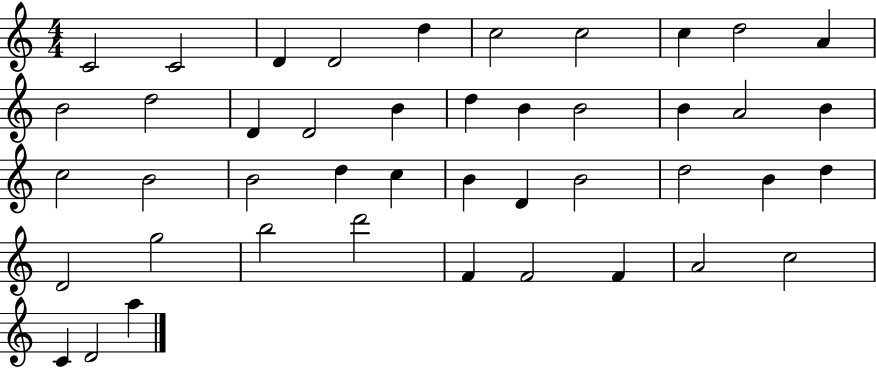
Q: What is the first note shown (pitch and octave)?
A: C4